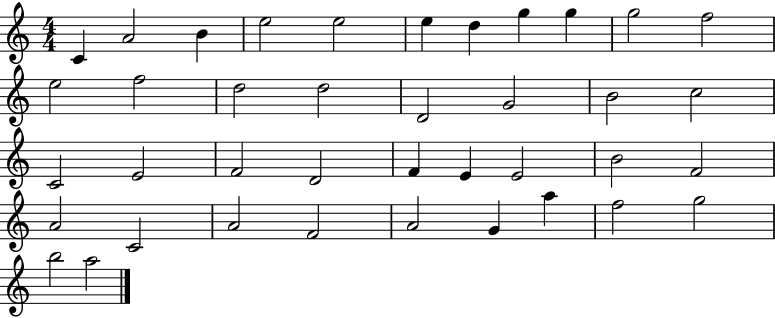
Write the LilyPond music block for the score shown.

{
  \clef treble
  \numericTimeSignature
  \time 4/4
  \key c \major
  c'4 a'2 b'4 | e''2 e''2 | e''4 d''4 g''4 g''4 | g''2 f''2 | \break e''2 f''2 | d''2 d''2 | d'2 g'2 | b'2 c''2 | \break c'2 e'2 | f'2 d'2 | f'4 e'4 e'2 | b'2 f'2 | \break a'2 c'2 | a'2 f'2 | a'2 g'4 a''4 | f''2 g''2 | \break b''2 a''2 | \bar "|."
}